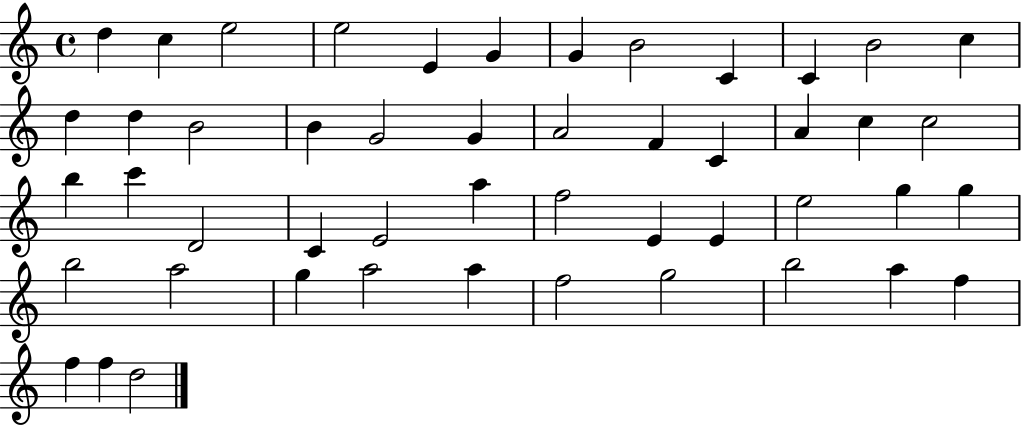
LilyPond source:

{
  \clef treble
  \time 4/4
  \defaultTimeSignature
  \key c \major
  d''4 c''4 e''2 | e''2 e'4 g'4 | g'4 b'2 c'4 | c'4 b'2 c''4 | \break d''4 d''4 b'2 | b'4 g'2 g'4 | a'2 f'4 c'4 | a'4 c''4 c''2 | \break b''4 c'''4 d'2 | c'4 e'2 a''4 | f''2 e'4 e'4 | e''2 g''4 g''4 | \break b''2 a''2 | g''4 a''2 a''4 | f''2 g''2 | b''2 a''4 f''4 | \break f''4 f''4 d''2 | \bar "|."
}